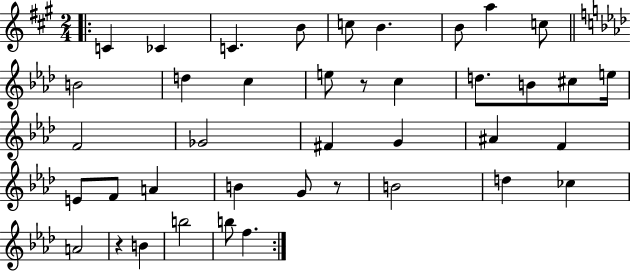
C4/q Cb4/q C4/q. B4/e C5/e B4/q. B4/e A5/q C5/e B4/h D5/q C5/q E5/e R/e C5/q D5/e. B4/e C#5/e E5/s F4/h Gb4/h F#4/q G4/q A#4/q F4/q E4/e F4/e A4/q B4/q G4/e R/e B4/h D5/q Cb5/q A4/h R/q B4/q B5/h B5/e F5/q.